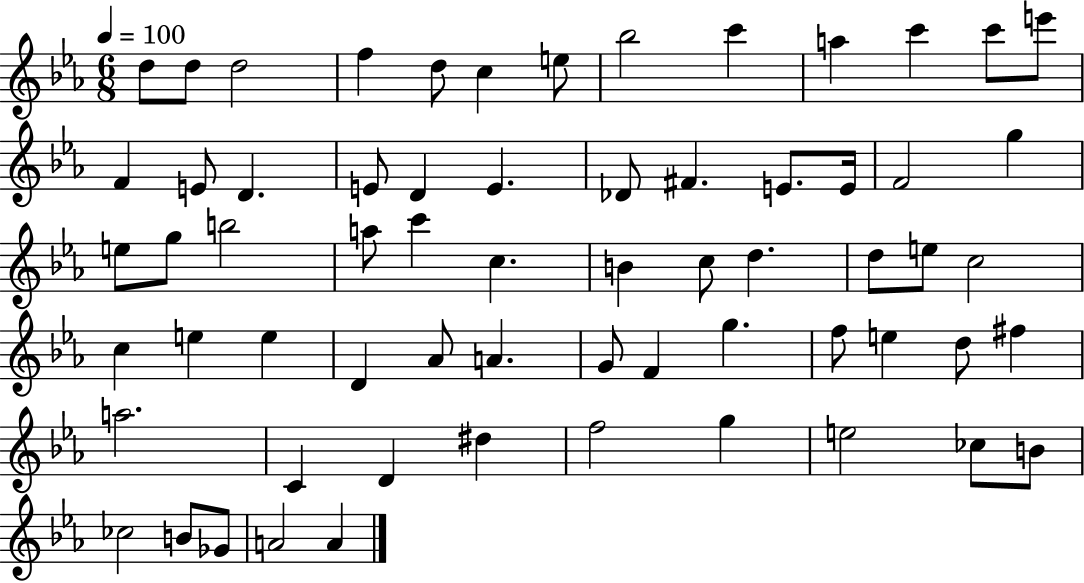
D5/e D5/e D5/h F5/q D5/e C5/q E5/e Bb5/h C6/q A5/q C6/q C6/e E6/e F4/q E4/e D4/q. E4/e D4/q E4/q. Db4/e F#4/q. E4/e. E4/s F4/h G5/q E5/e G5/e B5/h A5/e C6/q C5/q. B4/q C5/e D5/q. D5/e E5/e C5/h C5/q E5/q E5/q D4/q Ab4/e A4/q. G4/e F4/q G5/q. F5/e E5/q D5/e F#5/q A5/h. C4/q D4/q D#5/q F5/h G5/q E5/h Cb5/e B4/e Cb5/h B4/e Gb4/e A4/h A4/q